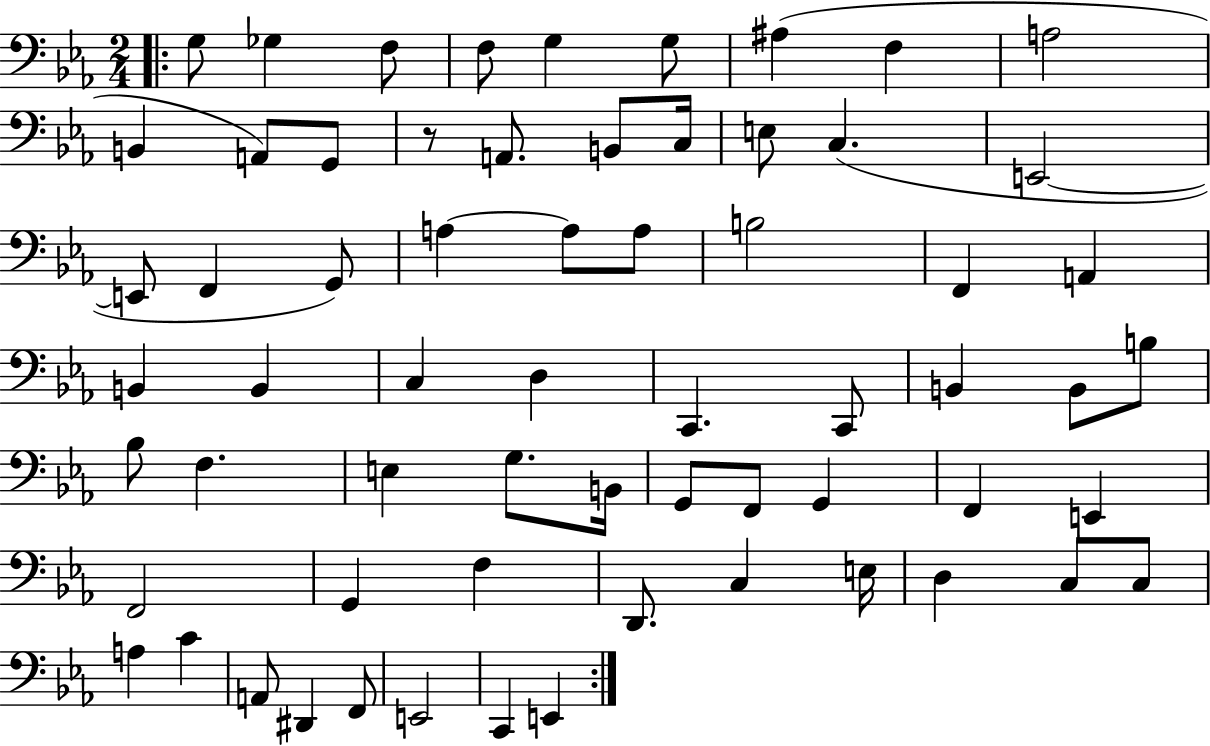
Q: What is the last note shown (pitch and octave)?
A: E2